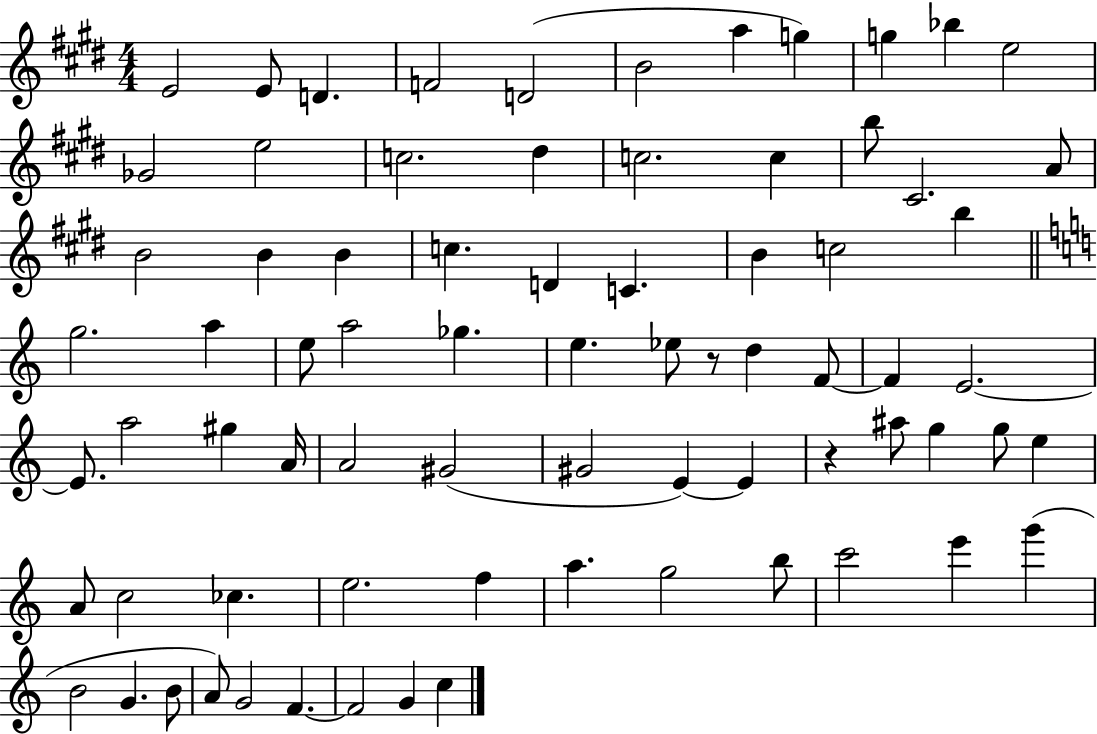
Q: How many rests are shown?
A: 2